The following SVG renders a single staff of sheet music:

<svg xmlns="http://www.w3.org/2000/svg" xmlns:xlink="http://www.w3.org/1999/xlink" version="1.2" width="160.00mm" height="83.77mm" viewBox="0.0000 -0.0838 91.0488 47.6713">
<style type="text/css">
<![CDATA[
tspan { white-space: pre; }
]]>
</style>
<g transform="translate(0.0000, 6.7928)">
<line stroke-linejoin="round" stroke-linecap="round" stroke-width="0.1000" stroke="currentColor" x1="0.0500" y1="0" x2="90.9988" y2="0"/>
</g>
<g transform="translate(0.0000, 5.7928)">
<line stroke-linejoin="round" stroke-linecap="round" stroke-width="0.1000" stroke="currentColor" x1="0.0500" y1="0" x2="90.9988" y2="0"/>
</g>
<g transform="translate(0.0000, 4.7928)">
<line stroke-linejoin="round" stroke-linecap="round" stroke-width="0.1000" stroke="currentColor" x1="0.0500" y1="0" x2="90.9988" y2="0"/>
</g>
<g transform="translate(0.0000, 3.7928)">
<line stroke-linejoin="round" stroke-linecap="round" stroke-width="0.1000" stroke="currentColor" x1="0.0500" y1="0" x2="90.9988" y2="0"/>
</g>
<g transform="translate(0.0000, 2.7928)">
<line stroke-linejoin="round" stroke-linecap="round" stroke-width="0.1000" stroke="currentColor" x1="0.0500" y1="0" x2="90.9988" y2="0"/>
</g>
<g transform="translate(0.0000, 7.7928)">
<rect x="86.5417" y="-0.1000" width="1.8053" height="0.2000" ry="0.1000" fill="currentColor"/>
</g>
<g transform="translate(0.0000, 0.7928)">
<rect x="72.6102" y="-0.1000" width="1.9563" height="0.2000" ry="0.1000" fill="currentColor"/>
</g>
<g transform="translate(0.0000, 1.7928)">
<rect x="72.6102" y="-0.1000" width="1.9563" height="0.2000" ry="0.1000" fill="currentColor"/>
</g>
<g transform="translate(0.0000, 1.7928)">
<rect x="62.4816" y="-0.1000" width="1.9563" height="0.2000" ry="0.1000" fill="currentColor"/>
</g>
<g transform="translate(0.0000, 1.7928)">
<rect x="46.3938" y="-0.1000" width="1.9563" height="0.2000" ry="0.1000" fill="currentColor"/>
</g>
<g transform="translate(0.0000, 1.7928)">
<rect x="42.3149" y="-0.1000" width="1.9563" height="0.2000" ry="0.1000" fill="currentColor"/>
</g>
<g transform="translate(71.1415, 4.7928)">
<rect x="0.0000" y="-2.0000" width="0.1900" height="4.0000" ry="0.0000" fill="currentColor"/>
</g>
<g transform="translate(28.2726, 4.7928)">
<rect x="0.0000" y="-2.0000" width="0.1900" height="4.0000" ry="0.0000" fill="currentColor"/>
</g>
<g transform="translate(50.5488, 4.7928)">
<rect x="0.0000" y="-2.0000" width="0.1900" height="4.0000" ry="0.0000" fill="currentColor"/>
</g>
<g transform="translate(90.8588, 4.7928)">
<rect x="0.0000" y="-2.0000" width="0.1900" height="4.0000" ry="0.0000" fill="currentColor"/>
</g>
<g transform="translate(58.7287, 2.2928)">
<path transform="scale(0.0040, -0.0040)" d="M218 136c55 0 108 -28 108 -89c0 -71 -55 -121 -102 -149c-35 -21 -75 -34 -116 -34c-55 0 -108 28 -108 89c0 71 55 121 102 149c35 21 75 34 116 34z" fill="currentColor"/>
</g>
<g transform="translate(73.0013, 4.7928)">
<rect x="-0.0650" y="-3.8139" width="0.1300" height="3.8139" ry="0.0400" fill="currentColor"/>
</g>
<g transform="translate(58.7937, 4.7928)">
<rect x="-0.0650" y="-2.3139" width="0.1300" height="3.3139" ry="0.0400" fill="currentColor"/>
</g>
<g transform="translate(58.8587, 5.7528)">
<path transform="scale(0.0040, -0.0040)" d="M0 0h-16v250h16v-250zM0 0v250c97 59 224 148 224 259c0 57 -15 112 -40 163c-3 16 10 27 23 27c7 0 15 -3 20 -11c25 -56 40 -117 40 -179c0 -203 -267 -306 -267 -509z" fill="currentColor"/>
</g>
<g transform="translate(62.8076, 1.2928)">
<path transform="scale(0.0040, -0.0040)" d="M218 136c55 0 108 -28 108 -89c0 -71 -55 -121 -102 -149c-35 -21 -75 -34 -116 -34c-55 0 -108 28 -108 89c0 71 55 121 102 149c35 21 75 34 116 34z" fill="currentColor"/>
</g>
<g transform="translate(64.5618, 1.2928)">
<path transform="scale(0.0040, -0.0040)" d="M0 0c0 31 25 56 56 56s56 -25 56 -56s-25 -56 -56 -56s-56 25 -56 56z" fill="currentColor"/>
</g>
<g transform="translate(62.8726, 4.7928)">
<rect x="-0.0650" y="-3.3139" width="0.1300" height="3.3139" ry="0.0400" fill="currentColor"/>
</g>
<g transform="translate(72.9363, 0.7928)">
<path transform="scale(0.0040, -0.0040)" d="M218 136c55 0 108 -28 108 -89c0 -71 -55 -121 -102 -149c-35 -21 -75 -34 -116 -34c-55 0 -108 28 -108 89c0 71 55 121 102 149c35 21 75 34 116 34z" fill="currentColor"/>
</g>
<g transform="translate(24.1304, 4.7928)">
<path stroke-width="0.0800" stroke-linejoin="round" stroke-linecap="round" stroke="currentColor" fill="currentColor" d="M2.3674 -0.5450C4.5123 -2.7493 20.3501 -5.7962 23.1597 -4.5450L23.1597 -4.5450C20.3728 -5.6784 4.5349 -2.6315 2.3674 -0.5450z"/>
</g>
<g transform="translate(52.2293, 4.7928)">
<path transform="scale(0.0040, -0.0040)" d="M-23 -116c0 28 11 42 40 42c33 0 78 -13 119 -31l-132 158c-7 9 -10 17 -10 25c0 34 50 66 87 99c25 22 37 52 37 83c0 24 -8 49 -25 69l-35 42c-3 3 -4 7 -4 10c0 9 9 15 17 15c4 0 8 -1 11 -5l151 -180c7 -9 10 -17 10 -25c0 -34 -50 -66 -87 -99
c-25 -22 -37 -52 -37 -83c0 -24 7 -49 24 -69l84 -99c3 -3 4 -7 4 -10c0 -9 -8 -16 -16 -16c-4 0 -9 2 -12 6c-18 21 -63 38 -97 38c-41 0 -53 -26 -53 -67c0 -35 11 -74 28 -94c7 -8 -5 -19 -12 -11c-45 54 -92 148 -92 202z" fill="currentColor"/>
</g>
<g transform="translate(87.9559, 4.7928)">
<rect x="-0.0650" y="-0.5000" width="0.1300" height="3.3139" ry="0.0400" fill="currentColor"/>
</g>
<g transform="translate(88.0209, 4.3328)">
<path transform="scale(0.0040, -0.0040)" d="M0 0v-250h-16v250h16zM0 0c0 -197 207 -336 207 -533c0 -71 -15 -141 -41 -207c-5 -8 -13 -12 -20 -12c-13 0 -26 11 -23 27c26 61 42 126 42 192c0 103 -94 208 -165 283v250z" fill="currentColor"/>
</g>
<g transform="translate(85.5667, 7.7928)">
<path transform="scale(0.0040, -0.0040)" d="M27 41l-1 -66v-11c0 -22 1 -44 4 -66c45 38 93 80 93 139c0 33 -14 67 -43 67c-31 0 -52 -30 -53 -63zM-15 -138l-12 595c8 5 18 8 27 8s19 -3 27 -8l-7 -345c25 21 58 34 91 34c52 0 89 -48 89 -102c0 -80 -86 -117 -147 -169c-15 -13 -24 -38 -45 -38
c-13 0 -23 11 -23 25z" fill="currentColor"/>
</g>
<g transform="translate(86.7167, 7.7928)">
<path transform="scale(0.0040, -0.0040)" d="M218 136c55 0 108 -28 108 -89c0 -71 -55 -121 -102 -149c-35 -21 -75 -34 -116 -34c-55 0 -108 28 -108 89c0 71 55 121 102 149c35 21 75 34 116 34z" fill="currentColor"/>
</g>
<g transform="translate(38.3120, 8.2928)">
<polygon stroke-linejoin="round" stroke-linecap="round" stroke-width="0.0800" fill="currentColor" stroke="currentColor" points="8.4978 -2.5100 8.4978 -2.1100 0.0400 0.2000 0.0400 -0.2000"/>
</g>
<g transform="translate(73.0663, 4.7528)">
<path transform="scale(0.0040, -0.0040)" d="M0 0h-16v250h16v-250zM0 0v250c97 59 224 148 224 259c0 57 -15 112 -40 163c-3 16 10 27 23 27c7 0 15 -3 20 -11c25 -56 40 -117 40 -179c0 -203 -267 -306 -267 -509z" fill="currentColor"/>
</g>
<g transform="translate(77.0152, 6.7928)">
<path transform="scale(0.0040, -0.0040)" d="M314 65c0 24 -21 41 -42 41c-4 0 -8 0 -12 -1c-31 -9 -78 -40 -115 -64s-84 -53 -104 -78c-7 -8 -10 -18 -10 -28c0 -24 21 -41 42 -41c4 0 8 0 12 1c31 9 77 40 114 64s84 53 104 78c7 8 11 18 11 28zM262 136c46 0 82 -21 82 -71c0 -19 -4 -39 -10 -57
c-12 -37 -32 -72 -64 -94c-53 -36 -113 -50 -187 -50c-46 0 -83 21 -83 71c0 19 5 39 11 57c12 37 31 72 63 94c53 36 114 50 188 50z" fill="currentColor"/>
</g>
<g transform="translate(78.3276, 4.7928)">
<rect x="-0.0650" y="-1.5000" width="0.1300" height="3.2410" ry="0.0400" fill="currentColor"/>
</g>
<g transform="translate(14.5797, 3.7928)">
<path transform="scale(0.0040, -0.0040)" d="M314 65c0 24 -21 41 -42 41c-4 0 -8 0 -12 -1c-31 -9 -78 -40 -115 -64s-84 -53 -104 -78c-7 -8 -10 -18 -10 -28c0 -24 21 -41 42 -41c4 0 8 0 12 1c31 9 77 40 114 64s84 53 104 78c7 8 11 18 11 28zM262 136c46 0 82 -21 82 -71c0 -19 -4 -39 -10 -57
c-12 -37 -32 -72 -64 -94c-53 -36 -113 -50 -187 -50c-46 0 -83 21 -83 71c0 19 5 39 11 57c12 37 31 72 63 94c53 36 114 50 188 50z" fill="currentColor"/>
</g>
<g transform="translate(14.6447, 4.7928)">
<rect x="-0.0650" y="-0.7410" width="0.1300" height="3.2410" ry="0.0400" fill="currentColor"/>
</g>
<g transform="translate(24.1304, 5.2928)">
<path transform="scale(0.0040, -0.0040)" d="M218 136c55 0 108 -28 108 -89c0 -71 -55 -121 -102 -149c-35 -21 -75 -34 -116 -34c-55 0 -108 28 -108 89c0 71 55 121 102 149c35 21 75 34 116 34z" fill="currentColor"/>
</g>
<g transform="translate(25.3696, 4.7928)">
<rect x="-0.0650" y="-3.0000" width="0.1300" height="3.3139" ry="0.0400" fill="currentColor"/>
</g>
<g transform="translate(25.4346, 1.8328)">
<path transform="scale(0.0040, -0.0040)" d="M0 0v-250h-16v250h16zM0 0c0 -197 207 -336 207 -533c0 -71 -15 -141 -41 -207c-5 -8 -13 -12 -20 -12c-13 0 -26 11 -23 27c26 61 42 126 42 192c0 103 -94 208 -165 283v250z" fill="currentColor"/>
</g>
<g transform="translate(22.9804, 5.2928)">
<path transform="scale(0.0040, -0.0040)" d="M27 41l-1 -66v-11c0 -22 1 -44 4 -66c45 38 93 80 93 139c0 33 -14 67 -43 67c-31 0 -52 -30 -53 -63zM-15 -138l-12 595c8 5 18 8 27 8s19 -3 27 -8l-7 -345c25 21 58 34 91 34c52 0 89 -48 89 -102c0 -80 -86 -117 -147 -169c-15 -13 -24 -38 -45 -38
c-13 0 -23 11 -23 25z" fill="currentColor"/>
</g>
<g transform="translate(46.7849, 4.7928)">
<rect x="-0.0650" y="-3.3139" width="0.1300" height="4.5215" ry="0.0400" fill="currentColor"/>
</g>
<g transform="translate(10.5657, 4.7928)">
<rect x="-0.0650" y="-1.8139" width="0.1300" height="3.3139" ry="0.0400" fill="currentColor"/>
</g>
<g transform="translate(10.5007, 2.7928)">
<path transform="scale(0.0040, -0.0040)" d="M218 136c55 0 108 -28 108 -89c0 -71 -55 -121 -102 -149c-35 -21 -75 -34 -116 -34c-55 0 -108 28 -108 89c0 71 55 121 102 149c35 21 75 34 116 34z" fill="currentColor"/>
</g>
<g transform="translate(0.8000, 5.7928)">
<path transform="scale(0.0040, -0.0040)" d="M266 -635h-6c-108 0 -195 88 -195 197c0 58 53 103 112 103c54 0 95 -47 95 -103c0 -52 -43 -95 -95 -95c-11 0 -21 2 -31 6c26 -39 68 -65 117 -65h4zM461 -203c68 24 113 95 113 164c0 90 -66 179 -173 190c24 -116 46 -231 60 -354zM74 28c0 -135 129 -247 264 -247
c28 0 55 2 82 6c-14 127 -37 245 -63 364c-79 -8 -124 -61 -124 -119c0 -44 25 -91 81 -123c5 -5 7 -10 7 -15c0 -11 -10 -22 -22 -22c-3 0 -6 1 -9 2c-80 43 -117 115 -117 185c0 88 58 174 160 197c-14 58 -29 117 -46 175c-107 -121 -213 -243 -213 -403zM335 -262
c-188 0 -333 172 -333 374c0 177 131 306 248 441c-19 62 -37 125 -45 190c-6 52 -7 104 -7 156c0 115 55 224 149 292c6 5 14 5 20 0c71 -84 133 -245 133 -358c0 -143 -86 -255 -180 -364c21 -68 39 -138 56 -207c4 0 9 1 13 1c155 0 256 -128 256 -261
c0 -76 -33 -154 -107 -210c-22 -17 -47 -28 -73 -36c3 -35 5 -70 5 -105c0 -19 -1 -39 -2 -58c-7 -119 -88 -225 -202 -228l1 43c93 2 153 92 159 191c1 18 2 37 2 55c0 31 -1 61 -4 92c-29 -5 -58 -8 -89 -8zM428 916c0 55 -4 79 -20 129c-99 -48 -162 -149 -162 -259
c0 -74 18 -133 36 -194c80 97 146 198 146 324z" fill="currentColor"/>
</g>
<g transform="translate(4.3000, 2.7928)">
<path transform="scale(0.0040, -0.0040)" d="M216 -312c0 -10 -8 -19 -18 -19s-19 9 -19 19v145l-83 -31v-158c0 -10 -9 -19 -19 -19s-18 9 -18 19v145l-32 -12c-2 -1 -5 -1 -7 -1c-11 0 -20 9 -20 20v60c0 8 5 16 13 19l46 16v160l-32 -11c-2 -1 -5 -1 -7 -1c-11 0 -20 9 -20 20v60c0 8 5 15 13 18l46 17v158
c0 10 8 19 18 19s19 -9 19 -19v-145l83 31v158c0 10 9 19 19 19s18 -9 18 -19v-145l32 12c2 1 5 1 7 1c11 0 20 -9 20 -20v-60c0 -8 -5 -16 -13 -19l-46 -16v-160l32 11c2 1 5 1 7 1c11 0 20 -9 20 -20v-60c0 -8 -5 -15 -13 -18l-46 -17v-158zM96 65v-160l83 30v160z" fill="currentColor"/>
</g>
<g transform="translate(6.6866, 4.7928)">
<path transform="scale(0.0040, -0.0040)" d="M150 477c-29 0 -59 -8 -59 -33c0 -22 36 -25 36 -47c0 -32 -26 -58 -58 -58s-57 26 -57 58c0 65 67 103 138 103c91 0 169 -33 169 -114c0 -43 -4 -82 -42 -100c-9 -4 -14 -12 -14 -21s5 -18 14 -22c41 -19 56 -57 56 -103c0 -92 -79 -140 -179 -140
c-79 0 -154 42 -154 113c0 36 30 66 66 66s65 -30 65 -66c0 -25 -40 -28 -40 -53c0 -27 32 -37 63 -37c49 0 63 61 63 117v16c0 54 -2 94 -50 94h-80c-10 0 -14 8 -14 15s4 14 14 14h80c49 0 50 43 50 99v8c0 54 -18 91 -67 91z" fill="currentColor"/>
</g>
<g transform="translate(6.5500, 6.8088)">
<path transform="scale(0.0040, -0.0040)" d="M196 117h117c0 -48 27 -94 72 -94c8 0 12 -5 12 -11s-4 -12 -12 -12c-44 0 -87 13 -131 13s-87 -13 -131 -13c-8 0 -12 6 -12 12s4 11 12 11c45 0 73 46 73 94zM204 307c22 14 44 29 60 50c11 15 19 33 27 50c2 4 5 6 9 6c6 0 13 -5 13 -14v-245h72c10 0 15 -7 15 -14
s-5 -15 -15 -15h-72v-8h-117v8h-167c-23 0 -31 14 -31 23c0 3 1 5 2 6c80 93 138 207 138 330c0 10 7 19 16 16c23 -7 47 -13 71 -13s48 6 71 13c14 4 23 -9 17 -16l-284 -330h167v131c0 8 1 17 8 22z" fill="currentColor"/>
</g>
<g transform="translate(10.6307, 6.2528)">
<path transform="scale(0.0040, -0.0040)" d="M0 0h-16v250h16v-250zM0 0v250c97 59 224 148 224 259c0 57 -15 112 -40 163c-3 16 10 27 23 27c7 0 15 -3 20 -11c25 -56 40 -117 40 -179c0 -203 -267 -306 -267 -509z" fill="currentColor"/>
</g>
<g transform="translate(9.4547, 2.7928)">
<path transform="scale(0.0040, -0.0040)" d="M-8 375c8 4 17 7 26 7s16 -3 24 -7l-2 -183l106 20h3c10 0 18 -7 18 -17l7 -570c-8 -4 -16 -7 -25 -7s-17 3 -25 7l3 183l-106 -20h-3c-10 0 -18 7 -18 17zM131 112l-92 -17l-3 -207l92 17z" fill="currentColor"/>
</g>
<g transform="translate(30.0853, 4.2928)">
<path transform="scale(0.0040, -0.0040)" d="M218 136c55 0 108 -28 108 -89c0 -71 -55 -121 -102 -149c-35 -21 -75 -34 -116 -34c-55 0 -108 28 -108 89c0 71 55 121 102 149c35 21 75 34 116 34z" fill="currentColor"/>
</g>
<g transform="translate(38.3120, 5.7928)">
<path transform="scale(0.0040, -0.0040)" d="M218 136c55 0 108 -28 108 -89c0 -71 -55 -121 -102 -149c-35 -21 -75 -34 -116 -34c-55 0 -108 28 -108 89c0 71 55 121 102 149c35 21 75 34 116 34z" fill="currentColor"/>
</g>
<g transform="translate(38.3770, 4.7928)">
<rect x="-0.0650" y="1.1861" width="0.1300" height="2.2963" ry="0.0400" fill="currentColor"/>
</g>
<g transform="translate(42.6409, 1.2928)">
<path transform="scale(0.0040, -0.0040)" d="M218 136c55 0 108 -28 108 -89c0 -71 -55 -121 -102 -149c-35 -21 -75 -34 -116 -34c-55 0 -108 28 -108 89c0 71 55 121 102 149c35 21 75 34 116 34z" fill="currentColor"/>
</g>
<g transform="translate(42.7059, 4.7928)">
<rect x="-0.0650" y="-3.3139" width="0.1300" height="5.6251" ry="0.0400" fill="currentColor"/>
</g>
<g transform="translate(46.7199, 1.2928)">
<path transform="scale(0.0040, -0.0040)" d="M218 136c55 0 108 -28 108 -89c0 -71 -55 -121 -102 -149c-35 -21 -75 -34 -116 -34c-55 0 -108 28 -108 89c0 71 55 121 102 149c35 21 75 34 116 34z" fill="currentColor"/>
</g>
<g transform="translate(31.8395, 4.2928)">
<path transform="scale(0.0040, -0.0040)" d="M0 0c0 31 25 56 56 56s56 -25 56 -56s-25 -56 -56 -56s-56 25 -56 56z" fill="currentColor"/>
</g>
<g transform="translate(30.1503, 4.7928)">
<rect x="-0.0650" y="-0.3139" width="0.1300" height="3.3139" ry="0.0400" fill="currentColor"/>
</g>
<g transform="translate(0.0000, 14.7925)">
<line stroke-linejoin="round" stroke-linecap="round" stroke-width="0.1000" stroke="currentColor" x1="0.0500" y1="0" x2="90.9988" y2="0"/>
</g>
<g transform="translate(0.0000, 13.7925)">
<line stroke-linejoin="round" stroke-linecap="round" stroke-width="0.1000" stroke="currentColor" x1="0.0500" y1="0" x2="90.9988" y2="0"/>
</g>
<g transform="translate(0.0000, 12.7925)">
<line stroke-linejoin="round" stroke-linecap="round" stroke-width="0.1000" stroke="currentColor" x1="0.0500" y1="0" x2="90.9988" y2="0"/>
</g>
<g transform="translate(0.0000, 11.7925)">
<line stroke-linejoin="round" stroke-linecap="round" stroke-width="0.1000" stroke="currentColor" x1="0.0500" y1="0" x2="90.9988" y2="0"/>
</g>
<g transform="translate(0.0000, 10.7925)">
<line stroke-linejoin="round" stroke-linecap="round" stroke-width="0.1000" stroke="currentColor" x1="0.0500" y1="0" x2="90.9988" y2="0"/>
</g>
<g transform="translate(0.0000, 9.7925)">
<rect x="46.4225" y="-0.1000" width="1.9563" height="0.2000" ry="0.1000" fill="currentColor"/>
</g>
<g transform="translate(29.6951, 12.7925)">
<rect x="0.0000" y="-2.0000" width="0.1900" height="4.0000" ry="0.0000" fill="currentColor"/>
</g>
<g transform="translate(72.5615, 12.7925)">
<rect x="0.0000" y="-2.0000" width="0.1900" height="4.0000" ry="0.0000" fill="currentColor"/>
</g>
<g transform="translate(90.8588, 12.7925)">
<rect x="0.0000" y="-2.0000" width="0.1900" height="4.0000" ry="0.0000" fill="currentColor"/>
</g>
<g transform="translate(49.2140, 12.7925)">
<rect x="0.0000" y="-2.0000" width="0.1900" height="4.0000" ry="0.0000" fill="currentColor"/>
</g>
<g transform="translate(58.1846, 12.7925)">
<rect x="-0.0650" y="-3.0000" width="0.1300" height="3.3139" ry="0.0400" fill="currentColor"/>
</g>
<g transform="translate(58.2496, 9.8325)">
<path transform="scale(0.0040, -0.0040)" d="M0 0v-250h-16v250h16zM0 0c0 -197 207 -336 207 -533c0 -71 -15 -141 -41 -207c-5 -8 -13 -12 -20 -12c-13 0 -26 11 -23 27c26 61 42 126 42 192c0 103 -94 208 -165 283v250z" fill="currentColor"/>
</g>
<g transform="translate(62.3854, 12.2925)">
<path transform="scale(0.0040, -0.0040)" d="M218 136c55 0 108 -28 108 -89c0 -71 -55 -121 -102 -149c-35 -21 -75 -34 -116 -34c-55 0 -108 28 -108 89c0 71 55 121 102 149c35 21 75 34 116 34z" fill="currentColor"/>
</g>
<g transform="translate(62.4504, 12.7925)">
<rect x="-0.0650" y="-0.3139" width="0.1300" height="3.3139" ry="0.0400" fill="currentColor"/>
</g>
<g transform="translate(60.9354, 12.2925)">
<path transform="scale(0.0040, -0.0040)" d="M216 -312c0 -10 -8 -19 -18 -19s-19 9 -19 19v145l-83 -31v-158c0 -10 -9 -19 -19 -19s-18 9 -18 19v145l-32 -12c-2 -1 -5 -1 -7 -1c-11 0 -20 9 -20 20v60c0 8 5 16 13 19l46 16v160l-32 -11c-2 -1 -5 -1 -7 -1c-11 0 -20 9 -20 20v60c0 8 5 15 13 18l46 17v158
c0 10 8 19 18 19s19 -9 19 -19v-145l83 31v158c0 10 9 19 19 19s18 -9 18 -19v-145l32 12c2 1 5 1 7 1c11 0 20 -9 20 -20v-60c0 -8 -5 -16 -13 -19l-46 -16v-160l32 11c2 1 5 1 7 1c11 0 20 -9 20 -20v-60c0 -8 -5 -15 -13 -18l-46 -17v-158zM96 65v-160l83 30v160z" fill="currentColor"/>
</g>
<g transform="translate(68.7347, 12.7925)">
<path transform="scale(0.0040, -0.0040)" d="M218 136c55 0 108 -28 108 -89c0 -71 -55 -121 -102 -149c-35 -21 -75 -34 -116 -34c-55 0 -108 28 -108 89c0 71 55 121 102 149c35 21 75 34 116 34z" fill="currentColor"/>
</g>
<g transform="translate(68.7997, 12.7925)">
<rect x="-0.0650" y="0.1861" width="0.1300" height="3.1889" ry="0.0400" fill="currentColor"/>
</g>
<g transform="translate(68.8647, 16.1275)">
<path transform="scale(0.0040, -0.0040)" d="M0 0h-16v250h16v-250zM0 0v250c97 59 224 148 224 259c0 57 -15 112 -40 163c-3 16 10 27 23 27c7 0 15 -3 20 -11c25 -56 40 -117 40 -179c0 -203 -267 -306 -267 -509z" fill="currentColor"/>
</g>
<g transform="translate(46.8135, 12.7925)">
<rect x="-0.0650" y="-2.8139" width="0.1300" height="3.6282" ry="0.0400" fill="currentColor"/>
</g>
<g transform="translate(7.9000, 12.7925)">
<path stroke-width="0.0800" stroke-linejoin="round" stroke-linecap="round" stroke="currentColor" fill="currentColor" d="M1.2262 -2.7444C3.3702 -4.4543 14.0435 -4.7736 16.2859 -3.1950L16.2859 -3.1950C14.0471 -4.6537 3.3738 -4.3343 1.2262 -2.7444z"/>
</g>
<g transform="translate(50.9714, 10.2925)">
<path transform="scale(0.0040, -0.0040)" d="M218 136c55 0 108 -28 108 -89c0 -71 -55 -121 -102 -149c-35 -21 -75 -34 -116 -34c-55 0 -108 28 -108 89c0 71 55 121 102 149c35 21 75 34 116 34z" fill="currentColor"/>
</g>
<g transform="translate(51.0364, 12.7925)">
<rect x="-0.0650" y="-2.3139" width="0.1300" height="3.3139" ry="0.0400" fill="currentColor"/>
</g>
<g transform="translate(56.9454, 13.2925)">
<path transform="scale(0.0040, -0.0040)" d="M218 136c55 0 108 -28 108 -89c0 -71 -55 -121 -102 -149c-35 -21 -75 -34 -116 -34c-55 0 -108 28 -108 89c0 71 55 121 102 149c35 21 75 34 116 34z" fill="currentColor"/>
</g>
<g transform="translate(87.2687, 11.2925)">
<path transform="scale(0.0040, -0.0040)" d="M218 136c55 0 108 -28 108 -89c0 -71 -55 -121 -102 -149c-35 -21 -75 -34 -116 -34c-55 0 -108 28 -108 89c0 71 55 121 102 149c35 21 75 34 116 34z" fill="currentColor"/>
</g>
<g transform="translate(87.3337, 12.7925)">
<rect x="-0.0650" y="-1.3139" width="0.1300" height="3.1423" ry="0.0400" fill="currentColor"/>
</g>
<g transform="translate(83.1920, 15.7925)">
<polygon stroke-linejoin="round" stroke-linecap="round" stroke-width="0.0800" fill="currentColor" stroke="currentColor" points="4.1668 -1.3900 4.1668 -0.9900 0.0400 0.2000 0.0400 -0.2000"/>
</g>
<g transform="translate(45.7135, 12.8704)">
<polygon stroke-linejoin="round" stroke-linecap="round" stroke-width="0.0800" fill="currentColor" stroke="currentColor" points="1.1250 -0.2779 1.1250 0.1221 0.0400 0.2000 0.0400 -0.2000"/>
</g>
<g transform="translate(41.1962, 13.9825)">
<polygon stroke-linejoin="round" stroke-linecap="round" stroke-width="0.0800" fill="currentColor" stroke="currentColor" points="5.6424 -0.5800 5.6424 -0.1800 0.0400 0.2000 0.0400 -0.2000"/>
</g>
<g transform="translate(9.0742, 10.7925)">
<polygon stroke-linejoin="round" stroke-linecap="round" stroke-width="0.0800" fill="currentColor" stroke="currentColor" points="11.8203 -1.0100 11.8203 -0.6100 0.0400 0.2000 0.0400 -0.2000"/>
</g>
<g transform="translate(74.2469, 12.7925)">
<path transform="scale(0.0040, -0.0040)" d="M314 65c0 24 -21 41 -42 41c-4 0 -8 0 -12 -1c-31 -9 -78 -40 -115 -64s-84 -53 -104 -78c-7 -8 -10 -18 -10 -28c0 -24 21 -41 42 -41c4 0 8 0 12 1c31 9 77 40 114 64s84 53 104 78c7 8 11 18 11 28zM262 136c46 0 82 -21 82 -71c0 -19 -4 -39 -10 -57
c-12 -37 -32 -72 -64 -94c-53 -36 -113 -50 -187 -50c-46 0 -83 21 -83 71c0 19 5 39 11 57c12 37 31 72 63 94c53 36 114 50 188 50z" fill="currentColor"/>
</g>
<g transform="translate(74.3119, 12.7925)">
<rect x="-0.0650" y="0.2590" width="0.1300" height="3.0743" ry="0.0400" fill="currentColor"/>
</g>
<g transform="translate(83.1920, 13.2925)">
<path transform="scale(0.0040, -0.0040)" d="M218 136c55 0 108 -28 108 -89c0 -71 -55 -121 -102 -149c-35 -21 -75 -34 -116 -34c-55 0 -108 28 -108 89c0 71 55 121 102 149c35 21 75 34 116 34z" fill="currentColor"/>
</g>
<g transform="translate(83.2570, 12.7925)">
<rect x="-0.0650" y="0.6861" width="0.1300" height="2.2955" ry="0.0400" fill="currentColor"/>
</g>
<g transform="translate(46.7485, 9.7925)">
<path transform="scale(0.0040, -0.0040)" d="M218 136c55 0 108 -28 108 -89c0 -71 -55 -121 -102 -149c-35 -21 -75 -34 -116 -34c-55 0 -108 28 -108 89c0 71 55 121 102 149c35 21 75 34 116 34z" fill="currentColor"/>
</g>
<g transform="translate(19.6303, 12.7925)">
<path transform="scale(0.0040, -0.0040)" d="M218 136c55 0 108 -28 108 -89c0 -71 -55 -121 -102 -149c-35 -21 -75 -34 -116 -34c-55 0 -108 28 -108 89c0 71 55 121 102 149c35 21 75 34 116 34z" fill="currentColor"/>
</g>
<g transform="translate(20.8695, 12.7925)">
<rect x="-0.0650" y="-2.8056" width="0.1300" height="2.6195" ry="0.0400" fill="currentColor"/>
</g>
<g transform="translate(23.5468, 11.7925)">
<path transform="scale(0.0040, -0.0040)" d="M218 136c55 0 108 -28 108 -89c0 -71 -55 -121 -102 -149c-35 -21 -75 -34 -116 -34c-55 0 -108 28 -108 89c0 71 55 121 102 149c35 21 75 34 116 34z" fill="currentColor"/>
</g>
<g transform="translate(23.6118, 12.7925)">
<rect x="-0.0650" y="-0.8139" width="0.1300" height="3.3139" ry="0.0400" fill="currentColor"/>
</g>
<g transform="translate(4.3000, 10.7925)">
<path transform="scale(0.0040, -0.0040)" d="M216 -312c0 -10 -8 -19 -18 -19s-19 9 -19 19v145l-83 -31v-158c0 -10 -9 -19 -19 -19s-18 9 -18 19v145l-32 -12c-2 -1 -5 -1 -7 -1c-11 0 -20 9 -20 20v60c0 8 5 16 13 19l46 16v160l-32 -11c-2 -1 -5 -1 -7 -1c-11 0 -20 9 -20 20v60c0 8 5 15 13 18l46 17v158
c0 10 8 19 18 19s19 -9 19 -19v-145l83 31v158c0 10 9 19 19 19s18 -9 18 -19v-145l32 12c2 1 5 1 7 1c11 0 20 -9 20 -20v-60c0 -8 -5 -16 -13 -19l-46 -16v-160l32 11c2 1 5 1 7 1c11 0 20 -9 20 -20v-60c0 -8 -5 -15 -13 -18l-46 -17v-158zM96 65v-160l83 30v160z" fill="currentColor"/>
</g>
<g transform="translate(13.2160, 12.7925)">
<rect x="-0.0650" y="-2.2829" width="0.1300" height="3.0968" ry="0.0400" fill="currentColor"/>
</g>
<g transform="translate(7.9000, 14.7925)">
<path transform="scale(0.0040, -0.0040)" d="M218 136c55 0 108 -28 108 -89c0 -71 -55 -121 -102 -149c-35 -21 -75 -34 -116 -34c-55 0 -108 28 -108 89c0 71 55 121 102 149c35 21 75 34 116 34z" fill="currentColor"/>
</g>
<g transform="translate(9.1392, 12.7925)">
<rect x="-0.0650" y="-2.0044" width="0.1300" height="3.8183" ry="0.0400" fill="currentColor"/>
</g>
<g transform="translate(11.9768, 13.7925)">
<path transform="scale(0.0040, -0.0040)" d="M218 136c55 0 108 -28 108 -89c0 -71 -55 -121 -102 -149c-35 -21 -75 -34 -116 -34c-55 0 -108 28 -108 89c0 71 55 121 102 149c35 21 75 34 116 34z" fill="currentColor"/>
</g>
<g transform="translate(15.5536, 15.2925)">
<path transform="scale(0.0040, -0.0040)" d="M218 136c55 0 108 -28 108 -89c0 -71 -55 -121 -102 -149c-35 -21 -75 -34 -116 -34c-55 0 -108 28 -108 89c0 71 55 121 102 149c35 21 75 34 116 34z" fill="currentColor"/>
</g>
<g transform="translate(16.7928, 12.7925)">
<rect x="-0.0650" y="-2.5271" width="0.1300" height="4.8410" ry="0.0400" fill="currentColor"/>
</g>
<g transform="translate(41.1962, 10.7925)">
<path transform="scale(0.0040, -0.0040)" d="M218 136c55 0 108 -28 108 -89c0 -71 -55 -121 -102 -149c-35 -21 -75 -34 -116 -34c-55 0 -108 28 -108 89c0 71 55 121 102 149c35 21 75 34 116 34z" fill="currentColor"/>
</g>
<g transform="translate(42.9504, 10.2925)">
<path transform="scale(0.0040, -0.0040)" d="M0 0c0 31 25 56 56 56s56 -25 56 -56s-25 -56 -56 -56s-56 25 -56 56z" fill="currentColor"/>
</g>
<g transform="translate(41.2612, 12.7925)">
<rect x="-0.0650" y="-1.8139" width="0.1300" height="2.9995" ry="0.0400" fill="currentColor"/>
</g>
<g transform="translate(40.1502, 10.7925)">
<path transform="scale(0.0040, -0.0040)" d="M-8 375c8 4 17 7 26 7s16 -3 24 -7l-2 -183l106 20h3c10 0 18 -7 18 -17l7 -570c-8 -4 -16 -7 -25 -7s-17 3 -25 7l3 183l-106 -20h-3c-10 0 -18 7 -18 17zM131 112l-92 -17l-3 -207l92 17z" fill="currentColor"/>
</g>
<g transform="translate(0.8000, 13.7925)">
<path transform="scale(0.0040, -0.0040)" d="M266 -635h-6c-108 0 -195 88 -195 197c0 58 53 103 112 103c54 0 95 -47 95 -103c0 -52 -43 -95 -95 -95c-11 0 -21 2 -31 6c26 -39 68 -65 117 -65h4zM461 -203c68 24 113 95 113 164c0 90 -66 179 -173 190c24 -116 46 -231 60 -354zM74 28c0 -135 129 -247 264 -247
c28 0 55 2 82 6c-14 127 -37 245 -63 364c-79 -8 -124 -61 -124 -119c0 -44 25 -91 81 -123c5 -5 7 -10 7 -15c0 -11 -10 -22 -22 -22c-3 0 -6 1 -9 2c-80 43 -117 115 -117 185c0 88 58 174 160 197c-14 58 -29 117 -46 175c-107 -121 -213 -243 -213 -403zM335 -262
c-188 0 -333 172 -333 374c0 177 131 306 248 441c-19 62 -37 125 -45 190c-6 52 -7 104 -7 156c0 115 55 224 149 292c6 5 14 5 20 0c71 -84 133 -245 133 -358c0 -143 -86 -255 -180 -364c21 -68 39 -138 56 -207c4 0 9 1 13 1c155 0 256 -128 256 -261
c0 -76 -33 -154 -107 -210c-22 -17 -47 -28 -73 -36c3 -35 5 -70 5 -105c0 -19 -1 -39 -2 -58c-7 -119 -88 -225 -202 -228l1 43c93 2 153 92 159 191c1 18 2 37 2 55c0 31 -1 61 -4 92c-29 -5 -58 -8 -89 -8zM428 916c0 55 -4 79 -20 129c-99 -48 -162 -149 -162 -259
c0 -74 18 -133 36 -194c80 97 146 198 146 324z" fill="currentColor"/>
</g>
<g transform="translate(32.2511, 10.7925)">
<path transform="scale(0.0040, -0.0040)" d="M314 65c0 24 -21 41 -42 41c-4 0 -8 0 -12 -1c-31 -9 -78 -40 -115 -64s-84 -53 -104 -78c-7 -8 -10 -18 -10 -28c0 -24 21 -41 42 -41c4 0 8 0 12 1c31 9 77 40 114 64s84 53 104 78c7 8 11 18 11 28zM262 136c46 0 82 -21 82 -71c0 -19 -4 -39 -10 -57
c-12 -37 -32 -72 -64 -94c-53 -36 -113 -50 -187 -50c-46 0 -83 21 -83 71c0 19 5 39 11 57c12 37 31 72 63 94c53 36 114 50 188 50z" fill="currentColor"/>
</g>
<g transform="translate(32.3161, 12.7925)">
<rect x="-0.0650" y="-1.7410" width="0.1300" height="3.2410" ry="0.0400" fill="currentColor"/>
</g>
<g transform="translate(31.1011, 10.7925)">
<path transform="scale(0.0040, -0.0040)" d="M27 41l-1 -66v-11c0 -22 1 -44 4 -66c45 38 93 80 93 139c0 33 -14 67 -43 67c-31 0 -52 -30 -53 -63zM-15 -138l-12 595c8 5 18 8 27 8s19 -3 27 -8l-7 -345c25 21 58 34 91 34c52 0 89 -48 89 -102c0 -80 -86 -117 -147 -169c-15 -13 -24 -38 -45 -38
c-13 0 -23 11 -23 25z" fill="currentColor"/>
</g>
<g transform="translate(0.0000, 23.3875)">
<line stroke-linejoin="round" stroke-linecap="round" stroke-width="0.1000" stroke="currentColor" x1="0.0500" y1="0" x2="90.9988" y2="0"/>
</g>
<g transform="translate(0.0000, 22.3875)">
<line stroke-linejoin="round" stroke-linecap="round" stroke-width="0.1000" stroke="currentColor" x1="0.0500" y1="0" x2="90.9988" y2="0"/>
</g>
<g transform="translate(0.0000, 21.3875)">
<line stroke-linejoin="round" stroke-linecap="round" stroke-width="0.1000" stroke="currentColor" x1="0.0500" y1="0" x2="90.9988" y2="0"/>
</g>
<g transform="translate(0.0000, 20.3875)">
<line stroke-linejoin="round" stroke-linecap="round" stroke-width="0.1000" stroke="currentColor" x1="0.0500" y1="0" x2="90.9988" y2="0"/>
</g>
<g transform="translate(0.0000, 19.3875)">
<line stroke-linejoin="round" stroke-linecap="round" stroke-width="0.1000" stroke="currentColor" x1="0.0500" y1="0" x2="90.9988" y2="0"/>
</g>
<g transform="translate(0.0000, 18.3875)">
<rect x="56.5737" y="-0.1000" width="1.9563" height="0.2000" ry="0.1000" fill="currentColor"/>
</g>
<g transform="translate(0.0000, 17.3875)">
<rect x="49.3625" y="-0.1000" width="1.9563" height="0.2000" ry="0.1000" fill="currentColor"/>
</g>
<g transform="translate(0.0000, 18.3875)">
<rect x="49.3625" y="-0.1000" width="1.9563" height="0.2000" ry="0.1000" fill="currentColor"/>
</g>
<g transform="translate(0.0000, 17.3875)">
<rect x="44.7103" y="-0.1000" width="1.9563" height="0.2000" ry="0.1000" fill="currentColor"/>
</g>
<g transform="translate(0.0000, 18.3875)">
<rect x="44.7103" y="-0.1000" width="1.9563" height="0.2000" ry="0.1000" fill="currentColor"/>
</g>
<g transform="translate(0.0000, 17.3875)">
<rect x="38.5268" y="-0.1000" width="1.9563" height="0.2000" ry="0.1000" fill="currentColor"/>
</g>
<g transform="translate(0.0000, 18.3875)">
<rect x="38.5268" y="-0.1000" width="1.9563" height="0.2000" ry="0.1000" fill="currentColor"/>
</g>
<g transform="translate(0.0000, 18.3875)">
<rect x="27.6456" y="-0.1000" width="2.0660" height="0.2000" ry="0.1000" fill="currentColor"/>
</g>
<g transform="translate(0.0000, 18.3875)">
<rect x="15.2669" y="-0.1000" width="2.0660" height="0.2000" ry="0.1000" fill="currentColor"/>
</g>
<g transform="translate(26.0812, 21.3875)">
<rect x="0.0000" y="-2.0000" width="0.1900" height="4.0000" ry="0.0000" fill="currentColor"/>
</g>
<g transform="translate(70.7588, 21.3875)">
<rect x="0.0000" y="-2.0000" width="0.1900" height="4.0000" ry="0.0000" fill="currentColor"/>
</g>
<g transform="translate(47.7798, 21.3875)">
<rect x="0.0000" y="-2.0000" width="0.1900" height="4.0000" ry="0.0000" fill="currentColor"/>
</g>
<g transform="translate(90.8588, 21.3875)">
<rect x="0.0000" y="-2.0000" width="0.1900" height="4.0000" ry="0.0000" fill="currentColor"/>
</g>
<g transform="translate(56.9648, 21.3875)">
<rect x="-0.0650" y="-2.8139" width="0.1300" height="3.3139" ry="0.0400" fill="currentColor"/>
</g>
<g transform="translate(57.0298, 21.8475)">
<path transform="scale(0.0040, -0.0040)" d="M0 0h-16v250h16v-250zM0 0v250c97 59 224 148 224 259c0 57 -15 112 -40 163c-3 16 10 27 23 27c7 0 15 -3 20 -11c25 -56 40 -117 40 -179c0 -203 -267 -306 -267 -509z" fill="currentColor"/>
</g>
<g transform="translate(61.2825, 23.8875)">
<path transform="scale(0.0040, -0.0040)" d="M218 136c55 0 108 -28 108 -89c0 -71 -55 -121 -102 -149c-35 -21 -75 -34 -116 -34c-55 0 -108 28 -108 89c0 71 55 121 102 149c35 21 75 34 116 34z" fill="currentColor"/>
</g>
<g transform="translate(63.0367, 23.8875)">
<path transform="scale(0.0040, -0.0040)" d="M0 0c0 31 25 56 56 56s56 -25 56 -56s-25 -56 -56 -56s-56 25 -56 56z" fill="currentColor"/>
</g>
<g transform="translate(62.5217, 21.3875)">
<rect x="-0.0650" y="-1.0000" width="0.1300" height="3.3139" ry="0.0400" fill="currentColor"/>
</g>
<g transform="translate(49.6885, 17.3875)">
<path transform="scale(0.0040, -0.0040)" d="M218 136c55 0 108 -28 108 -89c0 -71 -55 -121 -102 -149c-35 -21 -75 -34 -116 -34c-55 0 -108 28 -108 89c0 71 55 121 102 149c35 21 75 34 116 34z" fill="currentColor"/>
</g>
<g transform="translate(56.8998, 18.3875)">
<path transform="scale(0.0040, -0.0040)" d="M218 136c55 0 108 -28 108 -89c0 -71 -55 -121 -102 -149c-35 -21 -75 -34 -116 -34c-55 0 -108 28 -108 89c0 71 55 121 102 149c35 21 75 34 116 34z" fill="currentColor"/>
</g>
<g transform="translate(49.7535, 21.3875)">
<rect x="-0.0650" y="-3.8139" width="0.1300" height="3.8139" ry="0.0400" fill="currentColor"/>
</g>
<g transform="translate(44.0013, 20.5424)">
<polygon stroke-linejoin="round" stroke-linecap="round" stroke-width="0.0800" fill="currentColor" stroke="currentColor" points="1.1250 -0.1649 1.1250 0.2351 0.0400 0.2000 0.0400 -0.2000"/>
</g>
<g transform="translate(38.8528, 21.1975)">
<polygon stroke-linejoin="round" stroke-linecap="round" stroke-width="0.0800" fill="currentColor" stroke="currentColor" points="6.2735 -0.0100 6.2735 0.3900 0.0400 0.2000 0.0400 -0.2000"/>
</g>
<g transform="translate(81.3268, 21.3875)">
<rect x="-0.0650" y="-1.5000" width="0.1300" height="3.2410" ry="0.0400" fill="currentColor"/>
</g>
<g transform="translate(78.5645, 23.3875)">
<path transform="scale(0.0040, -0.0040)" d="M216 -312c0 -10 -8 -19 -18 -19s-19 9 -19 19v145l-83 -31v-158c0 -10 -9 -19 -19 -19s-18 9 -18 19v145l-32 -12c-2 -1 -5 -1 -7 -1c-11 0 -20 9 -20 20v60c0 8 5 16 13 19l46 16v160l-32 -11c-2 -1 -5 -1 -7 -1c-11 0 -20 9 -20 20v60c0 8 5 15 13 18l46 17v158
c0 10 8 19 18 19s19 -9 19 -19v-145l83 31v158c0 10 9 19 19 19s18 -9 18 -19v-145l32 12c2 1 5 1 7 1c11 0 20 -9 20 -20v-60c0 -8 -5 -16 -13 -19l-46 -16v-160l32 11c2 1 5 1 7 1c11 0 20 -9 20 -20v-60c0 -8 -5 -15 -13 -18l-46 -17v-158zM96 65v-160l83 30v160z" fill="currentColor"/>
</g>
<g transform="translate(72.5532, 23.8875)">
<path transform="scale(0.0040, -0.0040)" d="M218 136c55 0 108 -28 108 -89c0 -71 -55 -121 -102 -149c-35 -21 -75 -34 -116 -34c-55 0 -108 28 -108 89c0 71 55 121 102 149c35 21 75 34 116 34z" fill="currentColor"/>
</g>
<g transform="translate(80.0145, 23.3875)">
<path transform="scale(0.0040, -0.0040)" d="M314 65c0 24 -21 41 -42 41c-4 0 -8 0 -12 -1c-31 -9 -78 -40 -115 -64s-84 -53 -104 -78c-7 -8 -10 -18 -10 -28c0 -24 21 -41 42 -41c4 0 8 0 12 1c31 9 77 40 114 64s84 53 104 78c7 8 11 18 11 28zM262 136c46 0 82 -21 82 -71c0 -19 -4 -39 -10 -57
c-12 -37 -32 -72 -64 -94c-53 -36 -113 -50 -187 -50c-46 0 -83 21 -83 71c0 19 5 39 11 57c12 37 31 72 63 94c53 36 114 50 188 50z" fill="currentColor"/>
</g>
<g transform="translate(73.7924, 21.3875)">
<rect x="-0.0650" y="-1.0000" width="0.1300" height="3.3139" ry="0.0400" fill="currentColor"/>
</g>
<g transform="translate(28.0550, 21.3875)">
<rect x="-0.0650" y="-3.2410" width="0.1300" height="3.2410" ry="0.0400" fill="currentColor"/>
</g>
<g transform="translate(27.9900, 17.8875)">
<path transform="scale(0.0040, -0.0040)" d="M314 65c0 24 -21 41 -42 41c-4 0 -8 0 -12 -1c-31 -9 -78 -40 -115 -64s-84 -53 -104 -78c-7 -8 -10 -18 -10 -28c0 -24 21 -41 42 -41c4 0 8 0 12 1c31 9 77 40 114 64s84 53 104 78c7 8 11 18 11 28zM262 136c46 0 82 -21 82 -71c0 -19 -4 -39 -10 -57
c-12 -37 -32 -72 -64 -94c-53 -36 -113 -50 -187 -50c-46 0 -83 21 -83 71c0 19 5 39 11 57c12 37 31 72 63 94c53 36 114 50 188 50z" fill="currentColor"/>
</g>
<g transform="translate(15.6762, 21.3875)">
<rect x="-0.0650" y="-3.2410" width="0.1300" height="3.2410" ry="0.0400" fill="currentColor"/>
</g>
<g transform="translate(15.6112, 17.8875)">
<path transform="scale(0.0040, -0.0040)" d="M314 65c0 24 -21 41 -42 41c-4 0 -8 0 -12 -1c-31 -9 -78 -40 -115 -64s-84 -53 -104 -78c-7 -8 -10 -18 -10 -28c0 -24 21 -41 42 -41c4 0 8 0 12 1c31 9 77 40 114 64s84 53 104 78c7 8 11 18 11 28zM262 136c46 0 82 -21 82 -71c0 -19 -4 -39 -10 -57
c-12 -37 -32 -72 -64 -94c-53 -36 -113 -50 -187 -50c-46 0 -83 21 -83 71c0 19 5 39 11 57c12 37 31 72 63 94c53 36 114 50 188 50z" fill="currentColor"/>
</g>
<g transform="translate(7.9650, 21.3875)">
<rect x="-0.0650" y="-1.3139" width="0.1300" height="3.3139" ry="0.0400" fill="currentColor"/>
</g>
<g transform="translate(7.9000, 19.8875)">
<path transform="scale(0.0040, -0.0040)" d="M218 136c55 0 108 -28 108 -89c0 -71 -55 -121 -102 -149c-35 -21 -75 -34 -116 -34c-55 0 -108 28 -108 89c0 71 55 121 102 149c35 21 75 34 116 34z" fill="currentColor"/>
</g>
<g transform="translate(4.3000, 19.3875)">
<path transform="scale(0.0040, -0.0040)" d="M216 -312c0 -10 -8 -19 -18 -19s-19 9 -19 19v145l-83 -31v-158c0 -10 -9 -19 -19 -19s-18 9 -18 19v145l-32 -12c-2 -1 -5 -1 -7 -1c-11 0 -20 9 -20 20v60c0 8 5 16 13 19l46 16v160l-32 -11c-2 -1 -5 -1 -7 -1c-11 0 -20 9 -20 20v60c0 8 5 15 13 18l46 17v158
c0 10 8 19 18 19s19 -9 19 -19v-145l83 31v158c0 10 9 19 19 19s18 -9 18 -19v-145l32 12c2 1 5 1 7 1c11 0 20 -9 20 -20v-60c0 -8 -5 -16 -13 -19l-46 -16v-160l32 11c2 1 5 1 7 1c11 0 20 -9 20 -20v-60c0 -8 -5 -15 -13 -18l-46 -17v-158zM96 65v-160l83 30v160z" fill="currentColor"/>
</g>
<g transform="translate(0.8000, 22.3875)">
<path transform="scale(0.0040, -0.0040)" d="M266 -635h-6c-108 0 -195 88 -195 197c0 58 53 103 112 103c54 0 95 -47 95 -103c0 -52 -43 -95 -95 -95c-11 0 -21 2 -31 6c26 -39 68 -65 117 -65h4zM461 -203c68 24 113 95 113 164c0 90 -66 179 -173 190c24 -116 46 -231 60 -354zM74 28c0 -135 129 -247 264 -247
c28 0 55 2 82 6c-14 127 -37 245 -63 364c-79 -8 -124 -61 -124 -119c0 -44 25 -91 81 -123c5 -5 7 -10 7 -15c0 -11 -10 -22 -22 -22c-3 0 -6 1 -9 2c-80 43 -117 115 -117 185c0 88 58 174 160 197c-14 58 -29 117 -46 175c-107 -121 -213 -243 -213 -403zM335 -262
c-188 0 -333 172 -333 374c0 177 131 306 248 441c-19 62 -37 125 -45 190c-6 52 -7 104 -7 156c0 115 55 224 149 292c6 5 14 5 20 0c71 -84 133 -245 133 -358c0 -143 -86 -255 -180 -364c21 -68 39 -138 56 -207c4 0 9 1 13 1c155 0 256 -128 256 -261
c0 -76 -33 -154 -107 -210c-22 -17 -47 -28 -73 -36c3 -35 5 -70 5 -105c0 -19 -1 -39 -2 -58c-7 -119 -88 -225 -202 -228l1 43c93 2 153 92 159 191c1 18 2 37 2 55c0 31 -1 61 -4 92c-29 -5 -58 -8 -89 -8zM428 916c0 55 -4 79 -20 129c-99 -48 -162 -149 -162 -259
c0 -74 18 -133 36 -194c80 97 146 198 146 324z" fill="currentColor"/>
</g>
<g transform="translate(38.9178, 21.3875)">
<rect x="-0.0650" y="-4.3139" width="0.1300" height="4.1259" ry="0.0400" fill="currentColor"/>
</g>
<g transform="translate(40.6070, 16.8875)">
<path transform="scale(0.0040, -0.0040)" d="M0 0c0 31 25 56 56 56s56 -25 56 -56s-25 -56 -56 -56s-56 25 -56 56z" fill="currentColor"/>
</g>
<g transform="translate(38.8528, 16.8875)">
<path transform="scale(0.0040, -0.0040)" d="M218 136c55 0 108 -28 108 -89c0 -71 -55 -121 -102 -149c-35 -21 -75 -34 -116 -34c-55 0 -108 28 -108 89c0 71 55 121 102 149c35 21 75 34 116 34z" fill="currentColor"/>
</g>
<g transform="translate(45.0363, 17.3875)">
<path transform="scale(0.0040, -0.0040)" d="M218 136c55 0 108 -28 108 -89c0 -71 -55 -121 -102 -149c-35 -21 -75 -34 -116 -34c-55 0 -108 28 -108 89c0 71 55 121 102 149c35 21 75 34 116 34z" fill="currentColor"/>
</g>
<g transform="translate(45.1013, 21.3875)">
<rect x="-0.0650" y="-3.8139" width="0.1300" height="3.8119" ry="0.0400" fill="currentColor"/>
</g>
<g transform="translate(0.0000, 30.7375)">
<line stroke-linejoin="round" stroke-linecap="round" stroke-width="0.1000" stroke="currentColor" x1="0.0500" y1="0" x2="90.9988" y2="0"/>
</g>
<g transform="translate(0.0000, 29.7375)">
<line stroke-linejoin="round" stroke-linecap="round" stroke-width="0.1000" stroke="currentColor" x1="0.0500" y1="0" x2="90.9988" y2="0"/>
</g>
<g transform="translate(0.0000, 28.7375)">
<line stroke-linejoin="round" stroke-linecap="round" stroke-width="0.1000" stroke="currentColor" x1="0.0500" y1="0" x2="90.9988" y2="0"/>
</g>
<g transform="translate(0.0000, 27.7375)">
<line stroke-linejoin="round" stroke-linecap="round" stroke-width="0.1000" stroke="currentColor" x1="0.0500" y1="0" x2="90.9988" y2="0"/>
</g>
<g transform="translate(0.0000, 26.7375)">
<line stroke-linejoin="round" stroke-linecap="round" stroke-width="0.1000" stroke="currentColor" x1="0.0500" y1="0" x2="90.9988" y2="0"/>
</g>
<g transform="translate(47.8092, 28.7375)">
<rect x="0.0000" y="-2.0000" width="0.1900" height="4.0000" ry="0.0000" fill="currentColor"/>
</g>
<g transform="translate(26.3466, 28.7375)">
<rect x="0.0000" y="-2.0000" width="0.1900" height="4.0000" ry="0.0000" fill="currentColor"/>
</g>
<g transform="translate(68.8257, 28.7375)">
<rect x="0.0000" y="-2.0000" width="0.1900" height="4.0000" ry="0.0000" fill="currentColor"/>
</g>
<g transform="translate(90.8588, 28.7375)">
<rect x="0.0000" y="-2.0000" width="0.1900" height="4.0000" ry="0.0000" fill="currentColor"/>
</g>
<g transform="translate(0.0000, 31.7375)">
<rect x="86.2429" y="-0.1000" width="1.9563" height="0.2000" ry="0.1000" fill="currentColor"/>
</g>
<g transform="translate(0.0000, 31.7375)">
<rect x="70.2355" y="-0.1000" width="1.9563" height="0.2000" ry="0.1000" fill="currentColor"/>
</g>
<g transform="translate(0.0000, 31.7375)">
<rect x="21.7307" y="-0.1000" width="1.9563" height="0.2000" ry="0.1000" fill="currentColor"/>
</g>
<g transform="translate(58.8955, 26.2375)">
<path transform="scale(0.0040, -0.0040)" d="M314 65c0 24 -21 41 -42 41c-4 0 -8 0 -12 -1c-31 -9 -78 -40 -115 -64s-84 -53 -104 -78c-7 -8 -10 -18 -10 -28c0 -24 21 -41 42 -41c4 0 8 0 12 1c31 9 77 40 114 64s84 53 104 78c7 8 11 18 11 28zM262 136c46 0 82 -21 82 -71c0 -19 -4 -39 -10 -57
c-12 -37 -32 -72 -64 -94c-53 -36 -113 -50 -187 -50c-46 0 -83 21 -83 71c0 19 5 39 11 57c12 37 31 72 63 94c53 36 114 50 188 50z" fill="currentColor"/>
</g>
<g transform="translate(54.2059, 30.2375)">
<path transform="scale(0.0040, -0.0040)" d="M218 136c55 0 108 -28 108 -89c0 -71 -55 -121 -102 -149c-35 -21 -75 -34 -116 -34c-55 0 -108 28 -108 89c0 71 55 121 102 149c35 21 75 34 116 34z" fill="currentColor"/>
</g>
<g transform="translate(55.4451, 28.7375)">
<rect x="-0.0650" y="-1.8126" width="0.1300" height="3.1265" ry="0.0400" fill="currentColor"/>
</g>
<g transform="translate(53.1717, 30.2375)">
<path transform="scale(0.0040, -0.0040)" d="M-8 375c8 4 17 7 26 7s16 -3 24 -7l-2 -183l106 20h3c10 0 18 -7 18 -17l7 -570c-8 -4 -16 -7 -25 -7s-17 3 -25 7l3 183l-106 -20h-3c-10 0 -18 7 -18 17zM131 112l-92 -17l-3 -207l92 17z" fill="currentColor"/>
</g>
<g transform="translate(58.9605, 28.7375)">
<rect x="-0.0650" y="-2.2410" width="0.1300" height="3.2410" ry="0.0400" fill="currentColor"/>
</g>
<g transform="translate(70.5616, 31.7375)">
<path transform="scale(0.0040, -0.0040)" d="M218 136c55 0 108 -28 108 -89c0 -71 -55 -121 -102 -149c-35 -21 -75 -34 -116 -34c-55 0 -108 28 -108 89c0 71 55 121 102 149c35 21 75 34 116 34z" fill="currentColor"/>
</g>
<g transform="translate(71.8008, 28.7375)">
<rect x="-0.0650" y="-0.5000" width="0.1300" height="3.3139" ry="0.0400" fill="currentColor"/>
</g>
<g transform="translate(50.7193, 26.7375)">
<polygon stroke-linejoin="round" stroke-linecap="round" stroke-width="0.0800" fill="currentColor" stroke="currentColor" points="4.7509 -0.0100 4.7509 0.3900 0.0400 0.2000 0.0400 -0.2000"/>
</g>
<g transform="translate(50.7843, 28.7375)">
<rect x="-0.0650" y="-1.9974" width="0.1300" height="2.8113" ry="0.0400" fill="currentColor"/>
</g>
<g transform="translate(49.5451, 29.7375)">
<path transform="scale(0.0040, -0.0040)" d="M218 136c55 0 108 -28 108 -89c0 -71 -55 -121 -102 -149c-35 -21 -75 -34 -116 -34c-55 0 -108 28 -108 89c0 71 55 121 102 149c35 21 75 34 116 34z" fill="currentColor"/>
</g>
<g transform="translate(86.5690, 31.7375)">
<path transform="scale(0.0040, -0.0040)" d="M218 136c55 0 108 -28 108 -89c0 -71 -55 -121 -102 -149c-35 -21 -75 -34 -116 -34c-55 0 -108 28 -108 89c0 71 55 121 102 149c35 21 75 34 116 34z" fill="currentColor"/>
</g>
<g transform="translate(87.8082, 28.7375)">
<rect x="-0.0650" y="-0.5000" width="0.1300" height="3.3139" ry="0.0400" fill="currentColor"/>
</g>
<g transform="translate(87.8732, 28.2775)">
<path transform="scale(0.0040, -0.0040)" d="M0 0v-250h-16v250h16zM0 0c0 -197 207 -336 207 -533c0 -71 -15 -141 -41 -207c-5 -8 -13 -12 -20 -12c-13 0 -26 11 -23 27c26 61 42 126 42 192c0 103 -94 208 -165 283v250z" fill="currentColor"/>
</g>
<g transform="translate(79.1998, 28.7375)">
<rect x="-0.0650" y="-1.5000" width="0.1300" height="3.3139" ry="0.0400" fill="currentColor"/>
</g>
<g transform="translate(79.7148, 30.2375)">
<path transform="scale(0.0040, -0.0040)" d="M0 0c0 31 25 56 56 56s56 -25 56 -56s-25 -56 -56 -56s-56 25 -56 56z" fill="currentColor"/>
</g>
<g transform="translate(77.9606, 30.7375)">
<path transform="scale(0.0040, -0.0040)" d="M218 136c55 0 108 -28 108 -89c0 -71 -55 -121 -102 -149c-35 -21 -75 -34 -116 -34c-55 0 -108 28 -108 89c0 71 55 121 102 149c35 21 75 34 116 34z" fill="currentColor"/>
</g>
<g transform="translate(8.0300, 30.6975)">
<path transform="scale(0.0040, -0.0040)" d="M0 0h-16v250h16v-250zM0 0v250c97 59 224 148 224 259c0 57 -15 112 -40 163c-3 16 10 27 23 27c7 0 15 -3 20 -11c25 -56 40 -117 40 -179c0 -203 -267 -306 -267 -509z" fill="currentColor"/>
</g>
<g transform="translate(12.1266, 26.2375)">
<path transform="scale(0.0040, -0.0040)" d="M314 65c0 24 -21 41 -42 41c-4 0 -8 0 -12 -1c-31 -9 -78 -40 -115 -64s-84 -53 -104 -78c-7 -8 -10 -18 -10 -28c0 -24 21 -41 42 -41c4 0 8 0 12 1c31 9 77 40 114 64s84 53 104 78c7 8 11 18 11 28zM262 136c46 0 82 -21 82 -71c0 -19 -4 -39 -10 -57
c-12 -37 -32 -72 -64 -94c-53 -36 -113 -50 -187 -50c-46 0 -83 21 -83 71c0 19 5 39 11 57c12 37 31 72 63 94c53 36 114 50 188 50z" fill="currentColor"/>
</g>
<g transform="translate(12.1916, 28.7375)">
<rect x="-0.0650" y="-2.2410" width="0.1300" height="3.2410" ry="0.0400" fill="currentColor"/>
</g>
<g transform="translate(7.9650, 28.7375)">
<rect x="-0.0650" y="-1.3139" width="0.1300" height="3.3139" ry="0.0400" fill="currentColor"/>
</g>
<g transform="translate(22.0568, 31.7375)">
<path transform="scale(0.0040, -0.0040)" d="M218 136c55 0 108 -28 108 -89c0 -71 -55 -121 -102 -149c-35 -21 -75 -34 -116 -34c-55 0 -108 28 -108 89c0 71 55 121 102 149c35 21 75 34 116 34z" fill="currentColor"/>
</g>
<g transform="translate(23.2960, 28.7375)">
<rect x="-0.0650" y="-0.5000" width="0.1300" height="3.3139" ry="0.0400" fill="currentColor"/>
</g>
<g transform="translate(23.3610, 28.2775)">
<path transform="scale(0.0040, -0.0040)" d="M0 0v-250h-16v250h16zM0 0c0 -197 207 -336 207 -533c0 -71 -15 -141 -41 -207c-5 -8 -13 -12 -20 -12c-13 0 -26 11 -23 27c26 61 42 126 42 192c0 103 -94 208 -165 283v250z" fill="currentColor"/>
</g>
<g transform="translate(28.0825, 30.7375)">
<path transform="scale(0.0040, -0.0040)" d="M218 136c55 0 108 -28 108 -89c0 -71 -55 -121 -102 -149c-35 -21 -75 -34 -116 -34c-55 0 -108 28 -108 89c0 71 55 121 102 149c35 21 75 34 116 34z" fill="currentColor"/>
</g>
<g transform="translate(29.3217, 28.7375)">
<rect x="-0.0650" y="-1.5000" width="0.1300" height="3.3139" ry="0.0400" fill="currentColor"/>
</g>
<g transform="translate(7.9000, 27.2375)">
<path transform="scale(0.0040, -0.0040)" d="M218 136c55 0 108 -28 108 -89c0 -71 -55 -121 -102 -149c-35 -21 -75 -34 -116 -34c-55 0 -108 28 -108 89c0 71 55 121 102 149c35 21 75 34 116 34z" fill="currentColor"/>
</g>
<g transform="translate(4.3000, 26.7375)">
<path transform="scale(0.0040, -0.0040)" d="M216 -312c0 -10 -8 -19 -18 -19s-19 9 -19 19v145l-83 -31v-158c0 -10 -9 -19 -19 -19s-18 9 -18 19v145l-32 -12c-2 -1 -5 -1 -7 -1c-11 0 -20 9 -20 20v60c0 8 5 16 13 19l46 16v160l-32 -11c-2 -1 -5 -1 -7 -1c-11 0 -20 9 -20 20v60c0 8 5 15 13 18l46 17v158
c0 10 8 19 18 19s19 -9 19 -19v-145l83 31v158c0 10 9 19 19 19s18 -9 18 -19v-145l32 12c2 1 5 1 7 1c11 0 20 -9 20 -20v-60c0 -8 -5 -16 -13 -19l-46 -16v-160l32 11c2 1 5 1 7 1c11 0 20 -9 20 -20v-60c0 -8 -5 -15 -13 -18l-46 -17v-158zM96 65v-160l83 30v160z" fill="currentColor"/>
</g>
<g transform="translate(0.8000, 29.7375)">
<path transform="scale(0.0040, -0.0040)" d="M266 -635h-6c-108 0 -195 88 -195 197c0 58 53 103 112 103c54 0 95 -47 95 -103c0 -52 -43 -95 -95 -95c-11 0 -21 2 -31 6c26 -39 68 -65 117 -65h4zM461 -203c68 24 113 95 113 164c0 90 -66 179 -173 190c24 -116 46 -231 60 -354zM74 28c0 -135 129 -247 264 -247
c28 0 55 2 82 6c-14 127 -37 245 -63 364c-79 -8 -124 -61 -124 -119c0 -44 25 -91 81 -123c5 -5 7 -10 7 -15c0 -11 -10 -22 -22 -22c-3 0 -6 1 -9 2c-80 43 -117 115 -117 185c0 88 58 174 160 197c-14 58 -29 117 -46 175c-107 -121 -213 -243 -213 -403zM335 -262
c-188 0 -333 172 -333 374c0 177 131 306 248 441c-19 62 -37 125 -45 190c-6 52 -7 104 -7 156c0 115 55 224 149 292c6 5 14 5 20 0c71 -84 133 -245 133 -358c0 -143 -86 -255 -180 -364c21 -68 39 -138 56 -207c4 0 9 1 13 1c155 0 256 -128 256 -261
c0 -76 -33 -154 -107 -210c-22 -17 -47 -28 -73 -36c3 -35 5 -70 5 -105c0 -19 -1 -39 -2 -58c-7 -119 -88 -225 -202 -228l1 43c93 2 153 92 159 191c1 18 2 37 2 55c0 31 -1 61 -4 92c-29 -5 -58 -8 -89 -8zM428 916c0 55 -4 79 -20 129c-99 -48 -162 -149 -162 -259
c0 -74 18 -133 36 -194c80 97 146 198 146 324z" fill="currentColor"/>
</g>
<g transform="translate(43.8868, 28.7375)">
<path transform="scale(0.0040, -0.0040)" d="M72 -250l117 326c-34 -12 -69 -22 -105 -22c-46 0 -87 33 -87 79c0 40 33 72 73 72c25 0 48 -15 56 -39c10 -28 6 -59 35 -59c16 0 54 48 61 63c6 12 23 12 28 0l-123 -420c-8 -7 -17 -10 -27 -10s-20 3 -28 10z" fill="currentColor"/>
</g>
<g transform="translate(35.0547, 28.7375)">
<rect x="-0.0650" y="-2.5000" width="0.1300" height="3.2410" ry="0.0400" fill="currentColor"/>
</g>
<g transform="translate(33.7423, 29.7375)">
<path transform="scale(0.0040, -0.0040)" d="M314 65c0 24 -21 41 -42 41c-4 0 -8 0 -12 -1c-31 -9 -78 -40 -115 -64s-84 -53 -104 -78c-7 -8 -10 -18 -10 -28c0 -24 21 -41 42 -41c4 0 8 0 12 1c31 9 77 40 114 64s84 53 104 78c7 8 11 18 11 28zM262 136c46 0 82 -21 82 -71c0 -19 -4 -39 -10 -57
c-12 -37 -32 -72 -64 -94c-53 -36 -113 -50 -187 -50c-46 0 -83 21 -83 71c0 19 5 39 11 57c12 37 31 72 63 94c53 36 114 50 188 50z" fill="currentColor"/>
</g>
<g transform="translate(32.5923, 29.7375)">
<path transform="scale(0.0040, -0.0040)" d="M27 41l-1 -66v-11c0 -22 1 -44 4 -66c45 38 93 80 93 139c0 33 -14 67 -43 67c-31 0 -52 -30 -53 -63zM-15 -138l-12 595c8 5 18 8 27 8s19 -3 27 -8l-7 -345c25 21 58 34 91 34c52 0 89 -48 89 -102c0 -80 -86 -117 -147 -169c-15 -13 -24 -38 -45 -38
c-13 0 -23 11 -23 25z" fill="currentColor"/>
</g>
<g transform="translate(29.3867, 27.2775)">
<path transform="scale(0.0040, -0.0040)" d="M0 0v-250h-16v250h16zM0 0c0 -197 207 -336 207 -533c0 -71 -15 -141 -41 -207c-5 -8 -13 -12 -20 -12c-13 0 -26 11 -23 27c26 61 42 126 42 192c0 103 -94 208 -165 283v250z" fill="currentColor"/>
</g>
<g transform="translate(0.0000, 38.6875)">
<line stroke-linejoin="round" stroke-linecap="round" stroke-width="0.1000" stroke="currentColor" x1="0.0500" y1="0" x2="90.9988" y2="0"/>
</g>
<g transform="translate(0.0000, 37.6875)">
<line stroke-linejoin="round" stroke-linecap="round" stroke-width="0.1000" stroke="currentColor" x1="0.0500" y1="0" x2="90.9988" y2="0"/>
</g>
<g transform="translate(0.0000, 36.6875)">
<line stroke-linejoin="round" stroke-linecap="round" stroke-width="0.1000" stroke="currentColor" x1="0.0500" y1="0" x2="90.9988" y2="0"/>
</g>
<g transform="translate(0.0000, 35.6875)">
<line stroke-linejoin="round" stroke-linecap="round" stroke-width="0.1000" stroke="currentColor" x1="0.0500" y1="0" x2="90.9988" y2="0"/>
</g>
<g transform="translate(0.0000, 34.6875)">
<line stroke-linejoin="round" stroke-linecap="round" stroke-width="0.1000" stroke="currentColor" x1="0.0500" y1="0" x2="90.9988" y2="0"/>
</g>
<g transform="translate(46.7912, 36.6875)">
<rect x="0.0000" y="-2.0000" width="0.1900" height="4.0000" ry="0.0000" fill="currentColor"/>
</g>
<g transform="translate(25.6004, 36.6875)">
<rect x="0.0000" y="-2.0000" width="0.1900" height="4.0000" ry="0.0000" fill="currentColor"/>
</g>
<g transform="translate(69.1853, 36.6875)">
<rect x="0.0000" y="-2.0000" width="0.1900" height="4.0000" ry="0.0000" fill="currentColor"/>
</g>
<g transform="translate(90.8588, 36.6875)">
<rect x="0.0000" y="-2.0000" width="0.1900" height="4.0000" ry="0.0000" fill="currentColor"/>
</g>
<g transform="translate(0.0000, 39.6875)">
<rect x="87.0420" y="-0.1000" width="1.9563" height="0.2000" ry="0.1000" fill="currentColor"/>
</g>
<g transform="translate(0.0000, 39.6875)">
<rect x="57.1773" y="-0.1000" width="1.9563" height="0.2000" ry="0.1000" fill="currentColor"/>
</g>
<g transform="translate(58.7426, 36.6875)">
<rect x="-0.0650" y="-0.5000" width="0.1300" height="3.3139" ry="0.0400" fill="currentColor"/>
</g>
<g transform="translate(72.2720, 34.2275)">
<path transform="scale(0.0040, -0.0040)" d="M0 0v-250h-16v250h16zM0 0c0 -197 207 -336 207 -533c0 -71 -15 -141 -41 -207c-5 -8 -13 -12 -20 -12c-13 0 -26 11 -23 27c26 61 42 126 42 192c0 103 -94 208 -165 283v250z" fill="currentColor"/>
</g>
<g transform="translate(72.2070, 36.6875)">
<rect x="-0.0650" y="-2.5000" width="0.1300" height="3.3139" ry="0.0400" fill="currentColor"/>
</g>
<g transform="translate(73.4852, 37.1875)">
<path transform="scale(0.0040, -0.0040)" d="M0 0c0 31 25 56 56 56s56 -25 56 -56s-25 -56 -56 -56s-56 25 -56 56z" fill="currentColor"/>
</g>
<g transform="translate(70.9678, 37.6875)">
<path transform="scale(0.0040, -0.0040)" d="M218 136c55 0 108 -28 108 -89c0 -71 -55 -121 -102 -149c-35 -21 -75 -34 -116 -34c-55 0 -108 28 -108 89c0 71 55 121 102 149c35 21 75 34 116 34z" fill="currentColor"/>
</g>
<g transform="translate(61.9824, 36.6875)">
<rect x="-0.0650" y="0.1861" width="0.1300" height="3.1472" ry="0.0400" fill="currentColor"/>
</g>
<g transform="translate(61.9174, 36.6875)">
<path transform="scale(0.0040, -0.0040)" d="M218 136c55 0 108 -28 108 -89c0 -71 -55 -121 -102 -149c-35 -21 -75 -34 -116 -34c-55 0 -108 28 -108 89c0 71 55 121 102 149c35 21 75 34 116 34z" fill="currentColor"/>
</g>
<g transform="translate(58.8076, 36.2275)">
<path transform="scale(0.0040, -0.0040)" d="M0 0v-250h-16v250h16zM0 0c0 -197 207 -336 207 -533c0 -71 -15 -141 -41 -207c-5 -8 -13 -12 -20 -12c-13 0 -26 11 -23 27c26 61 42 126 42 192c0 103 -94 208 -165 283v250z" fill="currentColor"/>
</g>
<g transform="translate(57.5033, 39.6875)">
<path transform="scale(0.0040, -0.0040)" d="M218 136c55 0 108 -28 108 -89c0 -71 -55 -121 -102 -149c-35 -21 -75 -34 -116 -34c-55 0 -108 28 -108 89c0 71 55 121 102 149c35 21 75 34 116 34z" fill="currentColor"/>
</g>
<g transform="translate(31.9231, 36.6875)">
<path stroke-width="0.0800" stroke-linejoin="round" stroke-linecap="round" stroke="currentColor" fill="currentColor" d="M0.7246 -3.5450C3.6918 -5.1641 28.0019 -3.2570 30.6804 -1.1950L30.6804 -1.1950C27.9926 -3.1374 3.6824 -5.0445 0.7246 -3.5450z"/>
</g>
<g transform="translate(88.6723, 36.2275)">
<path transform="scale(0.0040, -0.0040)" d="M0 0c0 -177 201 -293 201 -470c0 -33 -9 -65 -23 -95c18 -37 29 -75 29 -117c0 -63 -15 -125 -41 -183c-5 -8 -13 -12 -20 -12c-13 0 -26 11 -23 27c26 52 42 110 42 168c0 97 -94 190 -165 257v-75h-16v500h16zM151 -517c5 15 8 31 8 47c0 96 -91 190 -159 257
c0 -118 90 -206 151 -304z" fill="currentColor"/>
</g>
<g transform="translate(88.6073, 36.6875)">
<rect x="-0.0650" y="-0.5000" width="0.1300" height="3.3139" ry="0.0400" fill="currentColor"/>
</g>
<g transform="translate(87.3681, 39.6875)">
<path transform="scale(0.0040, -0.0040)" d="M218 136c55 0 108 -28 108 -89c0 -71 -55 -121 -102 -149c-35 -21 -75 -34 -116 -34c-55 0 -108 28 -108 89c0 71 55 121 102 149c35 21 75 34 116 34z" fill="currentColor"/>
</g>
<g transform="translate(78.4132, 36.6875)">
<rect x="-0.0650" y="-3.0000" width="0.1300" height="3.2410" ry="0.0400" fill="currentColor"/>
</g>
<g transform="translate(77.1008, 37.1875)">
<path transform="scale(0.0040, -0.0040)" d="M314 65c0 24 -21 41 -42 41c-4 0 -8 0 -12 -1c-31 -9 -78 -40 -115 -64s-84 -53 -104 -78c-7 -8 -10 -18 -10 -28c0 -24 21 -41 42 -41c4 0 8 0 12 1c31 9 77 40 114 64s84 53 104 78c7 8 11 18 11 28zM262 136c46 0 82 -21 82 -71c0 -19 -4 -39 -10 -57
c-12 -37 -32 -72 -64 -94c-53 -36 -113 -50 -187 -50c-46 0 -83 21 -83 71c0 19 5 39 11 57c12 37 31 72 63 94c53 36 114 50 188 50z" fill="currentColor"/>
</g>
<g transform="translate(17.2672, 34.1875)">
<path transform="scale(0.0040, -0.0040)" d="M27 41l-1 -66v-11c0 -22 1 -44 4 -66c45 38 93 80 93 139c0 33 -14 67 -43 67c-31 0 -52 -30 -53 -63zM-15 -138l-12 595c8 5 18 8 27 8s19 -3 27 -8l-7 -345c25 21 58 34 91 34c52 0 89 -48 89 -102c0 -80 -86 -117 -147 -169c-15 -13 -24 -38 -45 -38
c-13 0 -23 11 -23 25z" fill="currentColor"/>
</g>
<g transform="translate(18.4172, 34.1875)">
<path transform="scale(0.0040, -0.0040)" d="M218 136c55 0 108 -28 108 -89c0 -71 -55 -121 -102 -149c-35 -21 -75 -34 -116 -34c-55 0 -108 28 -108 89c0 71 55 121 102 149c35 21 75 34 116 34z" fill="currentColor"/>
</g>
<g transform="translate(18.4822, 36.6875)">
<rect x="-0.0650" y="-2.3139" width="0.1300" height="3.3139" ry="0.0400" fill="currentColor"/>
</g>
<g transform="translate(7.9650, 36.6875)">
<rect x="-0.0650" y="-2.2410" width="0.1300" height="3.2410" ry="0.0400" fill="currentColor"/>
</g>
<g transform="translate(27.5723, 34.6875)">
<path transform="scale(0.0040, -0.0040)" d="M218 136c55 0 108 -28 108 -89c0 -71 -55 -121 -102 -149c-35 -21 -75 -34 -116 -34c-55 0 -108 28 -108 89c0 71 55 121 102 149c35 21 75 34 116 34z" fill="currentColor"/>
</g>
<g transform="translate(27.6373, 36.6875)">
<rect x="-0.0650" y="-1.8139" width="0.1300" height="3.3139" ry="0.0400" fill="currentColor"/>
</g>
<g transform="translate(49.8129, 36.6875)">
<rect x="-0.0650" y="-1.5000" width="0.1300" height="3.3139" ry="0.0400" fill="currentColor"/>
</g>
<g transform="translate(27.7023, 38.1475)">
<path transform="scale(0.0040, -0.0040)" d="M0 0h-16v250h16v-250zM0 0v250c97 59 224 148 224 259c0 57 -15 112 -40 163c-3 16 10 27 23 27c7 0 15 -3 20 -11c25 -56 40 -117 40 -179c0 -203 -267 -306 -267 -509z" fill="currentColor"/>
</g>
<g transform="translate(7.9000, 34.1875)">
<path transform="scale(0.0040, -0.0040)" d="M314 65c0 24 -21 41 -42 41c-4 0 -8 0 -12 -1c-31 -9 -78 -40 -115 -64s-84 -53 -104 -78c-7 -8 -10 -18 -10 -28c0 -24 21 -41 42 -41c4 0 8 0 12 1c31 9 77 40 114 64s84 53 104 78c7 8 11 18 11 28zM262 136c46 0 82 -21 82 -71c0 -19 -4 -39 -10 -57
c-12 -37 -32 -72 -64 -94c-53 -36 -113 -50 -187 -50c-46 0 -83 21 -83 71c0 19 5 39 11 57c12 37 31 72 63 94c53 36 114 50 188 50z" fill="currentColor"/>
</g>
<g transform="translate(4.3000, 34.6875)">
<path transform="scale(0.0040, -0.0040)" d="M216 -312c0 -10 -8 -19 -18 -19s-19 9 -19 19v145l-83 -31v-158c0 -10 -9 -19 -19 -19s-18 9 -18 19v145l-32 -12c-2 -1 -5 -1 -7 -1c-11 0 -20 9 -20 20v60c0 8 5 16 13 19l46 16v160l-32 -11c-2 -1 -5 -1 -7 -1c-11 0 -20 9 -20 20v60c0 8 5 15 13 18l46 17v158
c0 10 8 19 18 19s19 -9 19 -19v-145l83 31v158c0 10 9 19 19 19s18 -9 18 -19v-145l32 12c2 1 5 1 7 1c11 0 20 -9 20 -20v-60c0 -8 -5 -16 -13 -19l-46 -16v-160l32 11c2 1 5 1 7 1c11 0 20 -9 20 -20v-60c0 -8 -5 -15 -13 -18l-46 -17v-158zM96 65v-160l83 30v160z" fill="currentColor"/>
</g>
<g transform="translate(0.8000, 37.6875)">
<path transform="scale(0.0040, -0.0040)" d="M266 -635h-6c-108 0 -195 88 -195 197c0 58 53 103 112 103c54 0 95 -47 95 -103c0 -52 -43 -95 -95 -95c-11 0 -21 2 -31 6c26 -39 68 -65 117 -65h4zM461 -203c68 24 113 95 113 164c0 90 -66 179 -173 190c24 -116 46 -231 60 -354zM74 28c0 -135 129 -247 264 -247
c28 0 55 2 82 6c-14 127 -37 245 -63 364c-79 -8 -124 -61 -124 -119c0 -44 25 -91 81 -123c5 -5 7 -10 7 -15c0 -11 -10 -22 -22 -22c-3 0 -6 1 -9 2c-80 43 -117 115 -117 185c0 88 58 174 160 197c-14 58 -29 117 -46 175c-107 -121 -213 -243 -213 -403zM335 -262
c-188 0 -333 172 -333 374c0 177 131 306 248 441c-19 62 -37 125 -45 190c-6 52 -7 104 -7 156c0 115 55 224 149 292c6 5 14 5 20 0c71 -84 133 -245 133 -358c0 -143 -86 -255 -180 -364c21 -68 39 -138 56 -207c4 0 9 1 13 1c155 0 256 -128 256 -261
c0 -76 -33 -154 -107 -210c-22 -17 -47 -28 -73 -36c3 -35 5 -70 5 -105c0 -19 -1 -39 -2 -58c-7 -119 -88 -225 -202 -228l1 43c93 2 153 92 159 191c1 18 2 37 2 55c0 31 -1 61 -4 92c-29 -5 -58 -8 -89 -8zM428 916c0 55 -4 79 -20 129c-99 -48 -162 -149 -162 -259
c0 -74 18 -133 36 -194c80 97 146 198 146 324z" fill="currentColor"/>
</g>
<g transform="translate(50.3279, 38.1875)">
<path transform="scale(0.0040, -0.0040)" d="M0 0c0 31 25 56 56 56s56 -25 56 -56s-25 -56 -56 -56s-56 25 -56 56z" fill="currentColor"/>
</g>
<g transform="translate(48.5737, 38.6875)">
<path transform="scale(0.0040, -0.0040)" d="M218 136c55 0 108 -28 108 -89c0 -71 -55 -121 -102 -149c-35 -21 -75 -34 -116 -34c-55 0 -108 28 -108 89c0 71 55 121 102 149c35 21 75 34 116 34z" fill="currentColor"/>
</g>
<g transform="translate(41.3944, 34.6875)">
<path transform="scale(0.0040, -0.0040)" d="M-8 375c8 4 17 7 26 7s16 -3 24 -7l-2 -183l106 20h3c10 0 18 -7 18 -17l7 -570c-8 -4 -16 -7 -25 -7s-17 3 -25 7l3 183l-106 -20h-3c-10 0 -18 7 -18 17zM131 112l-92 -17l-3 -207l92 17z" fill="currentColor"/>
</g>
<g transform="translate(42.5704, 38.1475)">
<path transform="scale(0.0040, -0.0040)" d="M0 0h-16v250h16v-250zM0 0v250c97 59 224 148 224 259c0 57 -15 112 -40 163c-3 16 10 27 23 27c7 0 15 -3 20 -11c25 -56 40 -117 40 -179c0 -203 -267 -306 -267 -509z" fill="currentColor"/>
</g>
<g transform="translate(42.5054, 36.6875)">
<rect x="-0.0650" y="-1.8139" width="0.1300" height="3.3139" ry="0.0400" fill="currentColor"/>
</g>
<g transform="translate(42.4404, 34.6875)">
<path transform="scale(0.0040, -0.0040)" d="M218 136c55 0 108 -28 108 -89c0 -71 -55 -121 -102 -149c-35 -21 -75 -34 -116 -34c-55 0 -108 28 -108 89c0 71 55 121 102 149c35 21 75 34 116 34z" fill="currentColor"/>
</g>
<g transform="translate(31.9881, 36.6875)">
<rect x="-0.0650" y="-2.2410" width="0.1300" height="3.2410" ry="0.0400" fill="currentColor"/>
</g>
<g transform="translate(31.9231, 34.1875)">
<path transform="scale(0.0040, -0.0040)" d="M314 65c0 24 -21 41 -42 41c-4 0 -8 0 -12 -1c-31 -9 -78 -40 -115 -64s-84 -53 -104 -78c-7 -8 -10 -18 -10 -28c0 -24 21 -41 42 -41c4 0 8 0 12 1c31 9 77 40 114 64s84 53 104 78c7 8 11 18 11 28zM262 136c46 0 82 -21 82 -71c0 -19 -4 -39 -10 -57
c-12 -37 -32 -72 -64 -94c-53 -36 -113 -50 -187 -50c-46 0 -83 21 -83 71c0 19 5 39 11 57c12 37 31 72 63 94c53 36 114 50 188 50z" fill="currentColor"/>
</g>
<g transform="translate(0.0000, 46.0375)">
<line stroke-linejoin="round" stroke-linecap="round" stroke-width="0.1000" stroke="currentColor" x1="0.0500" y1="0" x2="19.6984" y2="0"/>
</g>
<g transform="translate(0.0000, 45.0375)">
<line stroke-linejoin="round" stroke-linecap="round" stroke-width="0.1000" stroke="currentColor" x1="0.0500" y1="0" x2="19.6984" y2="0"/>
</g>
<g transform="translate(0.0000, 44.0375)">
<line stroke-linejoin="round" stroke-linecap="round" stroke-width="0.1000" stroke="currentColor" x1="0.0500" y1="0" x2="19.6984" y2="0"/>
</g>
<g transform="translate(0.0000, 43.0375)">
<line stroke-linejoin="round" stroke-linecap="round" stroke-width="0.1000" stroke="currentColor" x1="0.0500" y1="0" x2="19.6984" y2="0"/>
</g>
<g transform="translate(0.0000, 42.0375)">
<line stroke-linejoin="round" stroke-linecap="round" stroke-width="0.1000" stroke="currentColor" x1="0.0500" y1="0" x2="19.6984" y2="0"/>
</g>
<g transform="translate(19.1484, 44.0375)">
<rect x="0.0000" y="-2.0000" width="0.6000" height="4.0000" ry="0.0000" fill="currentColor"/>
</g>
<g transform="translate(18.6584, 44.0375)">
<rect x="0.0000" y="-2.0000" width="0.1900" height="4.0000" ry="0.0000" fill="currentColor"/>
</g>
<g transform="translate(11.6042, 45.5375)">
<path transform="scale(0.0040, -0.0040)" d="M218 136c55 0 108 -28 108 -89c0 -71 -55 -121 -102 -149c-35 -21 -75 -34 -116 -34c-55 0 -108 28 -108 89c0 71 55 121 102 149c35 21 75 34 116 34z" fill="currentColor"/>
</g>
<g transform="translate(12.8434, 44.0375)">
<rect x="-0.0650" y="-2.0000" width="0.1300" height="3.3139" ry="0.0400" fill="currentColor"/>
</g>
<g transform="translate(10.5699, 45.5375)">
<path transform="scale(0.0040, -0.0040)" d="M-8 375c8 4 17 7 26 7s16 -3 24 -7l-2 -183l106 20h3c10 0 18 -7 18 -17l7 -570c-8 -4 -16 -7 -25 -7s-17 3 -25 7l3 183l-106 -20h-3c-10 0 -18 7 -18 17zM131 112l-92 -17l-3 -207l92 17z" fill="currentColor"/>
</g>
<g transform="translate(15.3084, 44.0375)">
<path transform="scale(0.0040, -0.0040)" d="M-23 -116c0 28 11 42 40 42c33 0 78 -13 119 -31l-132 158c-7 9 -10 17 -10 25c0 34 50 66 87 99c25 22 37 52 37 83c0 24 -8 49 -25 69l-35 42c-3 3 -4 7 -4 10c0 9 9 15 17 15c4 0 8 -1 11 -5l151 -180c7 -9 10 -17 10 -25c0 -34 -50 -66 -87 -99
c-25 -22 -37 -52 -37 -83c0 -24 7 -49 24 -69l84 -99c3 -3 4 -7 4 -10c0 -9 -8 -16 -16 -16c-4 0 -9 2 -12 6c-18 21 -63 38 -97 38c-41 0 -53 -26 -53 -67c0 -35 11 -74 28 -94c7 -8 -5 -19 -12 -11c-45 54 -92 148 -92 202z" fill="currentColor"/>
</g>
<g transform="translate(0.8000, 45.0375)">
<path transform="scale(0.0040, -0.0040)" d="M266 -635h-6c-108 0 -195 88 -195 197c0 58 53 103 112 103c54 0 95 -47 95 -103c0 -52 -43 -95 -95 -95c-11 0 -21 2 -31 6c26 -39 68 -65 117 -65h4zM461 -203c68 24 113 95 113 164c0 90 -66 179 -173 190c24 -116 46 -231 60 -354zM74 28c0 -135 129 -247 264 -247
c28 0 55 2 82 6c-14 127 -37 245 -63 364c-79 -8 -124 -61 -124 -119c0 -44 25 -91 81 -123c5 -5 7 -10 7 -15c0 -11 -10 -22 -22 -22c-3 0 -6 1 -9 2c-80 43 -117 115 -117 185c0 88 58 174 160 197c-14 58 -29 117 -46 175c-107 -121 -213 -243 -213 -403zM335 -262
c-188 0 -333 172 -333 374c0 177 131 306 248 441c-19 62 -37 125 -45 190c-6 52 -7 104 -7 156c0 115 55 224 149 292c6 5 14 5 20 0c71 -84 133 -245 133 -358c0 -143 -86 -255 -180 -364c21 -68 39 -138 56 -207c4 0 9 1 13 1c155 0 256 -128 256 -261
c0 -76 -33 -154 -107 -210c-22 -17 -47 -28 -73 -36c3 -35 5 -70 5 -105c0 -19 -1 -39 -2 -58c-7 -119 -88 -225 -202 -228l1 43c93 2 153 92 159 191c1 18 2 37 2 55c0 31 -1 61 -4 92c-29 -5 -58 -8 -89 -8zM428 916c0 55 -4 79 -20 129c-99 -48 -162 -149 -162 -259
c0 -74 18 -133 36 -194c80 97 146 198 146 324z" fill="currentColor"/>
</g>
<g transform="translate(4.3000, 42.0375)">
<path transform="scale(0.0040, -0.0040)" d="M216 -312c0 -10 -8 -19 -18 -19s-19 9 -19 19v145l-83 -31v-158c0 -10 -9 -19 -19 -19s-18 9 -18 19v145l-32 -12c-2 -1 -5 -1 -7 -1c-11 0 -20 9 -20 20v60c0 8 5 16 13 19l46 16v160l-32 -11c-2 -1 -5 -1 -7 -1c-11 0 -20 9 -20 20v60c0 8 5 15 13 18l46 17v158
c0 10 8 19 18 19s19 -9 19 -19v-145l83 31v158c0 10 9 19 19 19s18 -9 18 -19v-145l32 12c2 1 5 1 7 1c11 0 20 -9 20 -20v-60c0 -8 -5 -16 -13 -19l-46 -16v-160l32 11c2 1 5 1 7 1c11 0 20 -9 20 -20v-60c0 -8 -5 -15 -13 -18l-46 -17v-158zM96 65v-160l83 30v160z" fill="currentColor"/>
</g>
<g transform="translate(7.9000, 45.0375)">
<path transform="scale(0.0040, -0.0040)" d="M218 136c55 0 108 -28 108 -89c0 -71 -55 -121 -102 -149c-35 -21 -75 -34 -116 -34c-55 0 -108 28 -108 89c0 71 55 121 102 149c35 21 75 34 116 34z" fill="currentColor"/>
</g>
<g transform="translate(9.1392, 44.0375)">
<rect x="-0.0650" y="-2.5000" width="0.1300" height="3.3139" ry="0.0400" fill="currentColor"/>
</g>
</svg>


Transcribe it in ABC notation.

X:1
T:
M:3/4
L:1/8
K:G
=f d4 (_A | c3 G b b) | z2 g b3 | c' E4 _C |
(E G D B d2) | _f4 =f3/2 a/2 | g2 A ^c2 B | B4 A e |
e2 b4 | b4 d'3/2 c'/2 | c'2 a D3 | D2 ^E4 |
e g4 C | E _G4 z | G =F g4 | C2 E3 C |
g4 _g2 | f (g4 =f | E3 C B2) | G3/2 A4 C/2 |
G2 =F2 z2 |]